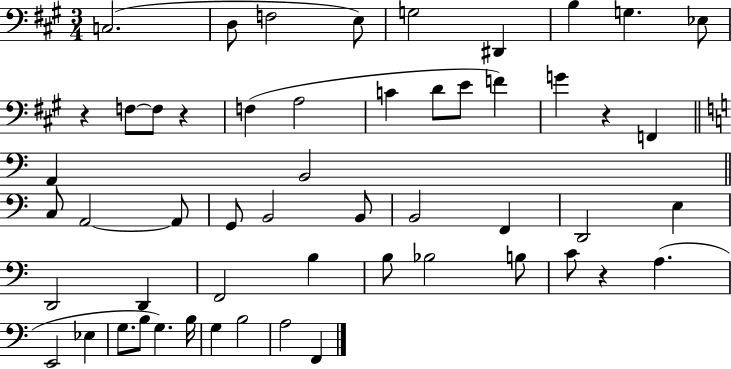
C3/h. D3/e F3/h E3/e G3/h D#2/q B3/q G3/q. Eb3/e R/q F3/e F3/e R/q F3/q A3/h C4/q D4/e E4/e F4/q G4/q R/q F2/q A2/q B2/h C3/e A2/h A2/e G2/e B2/h B2/e B2/h F2/q D2/h E3/q D2/h D2/q F2/h B3/q B3/e Bb3/h B3/e C4/e R/q A3/q. E2/h Eb3/q G3/e. B3/e G3/q. B3/s G3/q B3/h A3/h F2/q